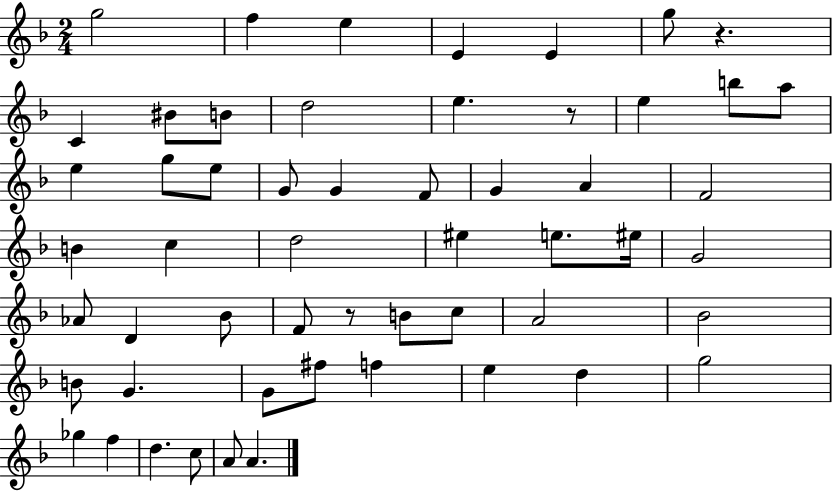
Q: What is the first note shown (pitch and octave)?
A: G5